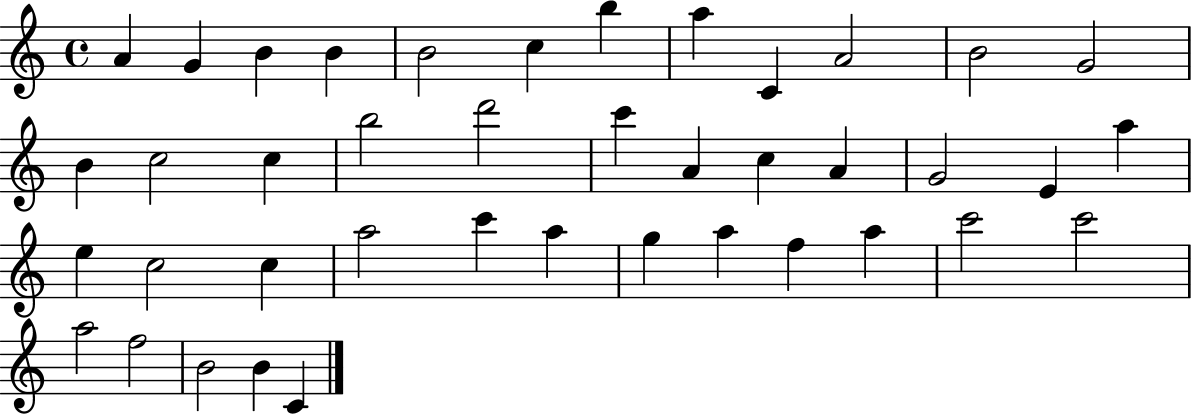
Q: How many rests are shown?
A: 0